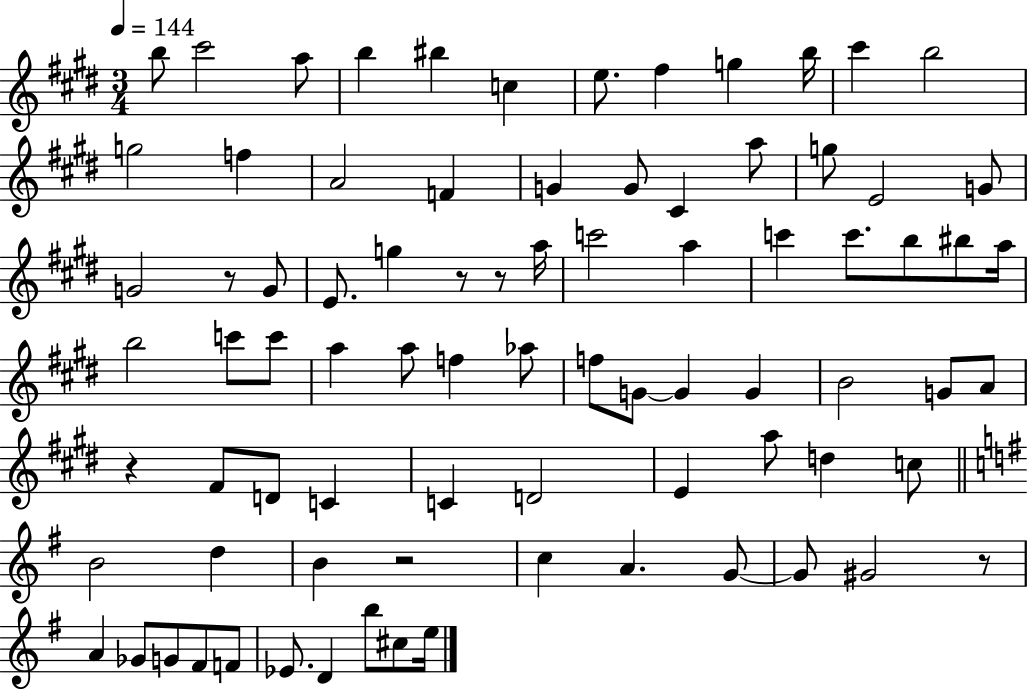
{
  \clef treble
  \numericTimeSignature
  \time 3/4
  \key e \major
  \tempo 4 = 144
  b''8 cis'''2 a''8 | b''4 bis''4 c''4 | e''8. fis''4 g''4 b''16 | cis'''4 b''2 | \break g''2 f''4 | a'2 f'4 | g'4 g'8 cis'4 a''8 | g''8 e'2 g'8 | \break g'2 r8 g'8 | e'8. g''4 r8 r8 a''16 | c'''2 a''4 | c'''4 c'''8. b''8 bis''8 a''16 | \break b''2 c'''8 c'''8 | a''4 a''8 f''4 aes''8 | f''8 g'8~ g'4 g'4 | b'2 g'8 a'8 | \break r4 fis'8 d'8 c'4 | c'4 d'2 | e'4 a''8 d''4 c''8 | \bar "||" \break \key g \major b'2 d''4 | b'4 r2 | c''4 a'4. g'8~ | g'8 gis'2 r8 | \break a'4 ges'8 g'8 fis'8 f'8 | ees'8. d'4 b''8 cis''8 e''16 | \bar "|."
}